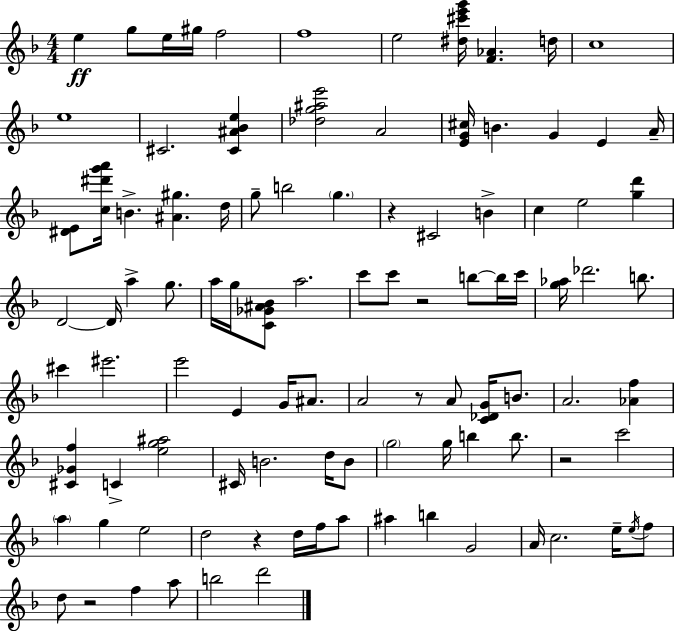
E5/q G5/e E5/s G#5/s F5/h F5/w E5/h [D#5,C#6,E6,G6]/s [F4,Ab4]/q. D5/s C5/w E5/w C#4/h. [C#4,A#4,Bb4,E5]/q [Db5,G5,A#5,E6]/h A4/h [E4,G4,C#5]/s B4/q. G4/q E4/q A4/s [D#4,E4]/e [C5,D#6,G6,A6]/s B4/q. [A#4,G#5]/q. D5/s G5/e B5/h G5/q. R/q C#4/h B4/q C5/q E5/h [G5,D6]/q D4/h D4/s A5/q G5/e. A5/s G5/s [C4,Gb4,A#4,Bb4]/e A5/h. C6/e C6/e R/h B5/e B5/s C6/s [G5,Ab5]/s Db6/h. B5/e. C#6/q E#6/h. E6/h E4/q G4/s A#4/e. A4/h R/e A4/e [C4,Db4,G4]/s B4/e. A4/h. [Ab4,F5]/q [C#4,Gb4,F5]/q C4/q [E5,G5,A#5]/h C#4/s B4/h. D5/s B4/e G5/h G5/s B5/q B5/e. R/h C6/h A5/q G5/q E5/h D5/h R/q D5/s F5/s A5/e A#5/q B5/q G4/h A4/s C5/h. E5/s {E5/s} F5/e D5/e R/h F5/q A5/e B5/h D6/h